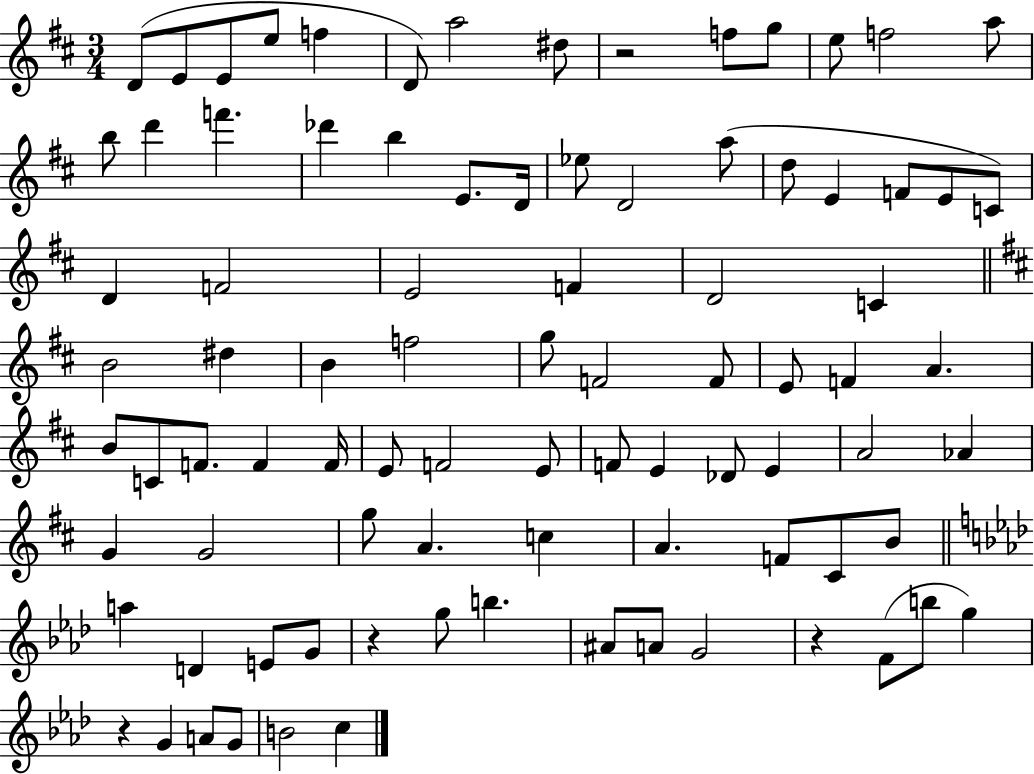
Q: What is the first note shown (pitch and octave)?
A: D4